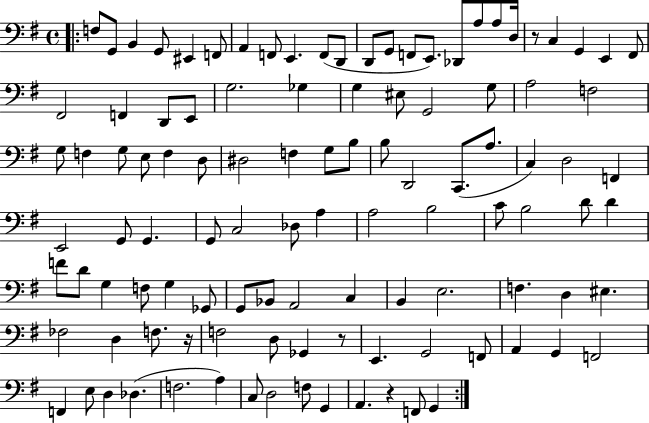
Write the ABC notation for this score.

X:1
T:
M:C
L:1/8
K:G clef=bass
|: =F, G,, B,,2 G,, ^E,,2 =F,, | A,,2 =F,, E,,3 (=F,, D,, | D,, G,, =F,, E,,3/2) _D,, A, A, =D,/2 | z C,2 G,,2 E,,2 F,, |
F,,4 =F,,2 D,, E,, | G,6 _G,2 | G,2 ^E, G,,4 G, | A,4 =F,4 |
G, =F,2 G, E, =F,2 D, | ^D,4 =F,2 G, B, | B, D,,4 (C,,3/2 A,3/2 | C,2) D,4 =F,,2 |
E,,4 G,, G,,3 | G,, C,4 _D, A,2 | A,4 B,4 | C B,4 D D2 |
=F D G,2 =F, G,2 _G,, | G,, _B,, A,,4 C,2 | B,,2 E,6 | =F,3 D,2 ^E,3 |
_F,4 D,2 =F,3/2 z/2 | =F,4 D, _G,,2 z | E,,3 G,,4 =F,, | A,,2 G,,2 =F,,4 |
=F,,2 E, D,2 (_D,3 | =F,6 A,2) | C, D,4 =F, G,,2 | A,,3 z2 =F,, G,,2 :|